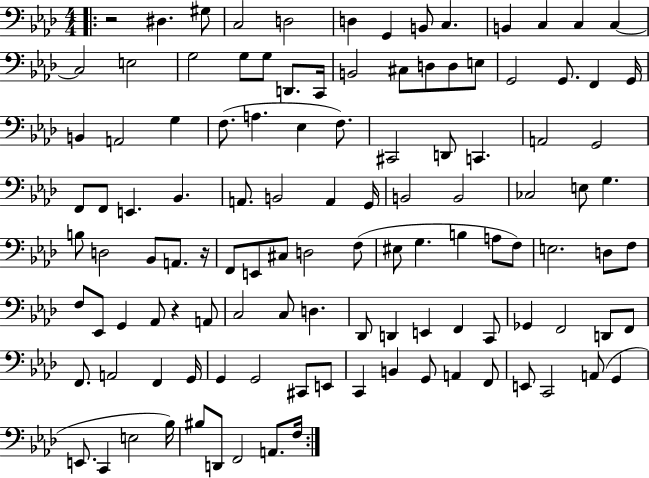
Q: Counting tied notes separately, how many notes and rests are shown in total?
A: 116